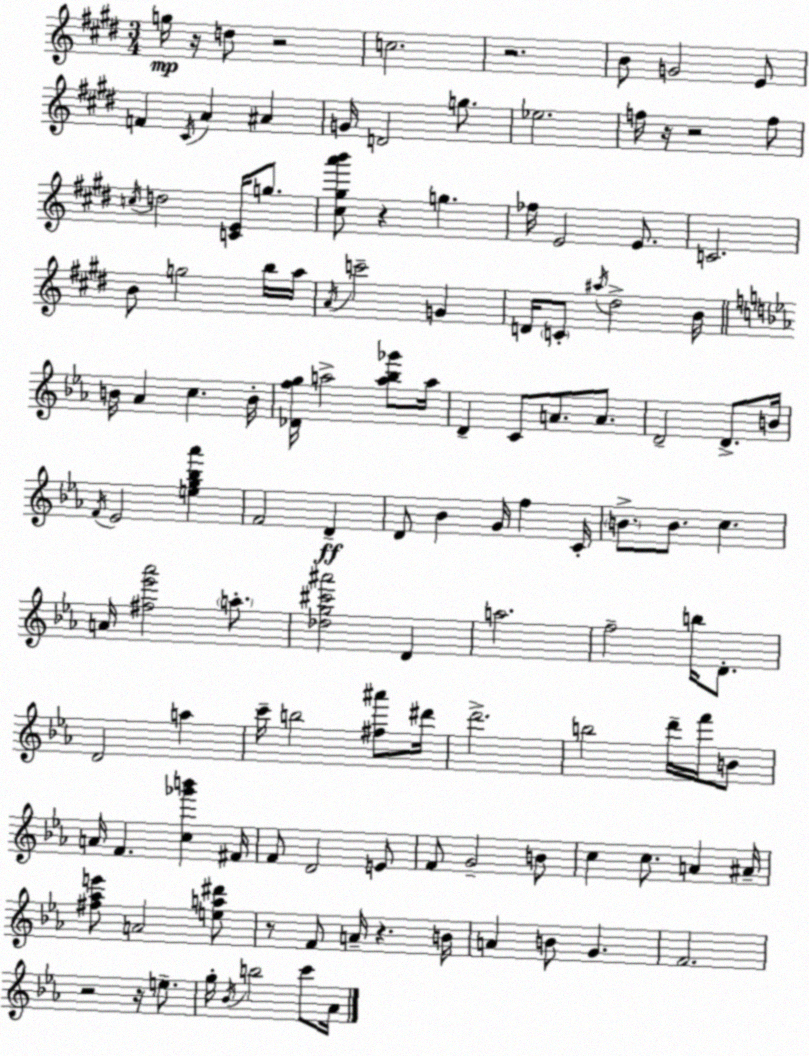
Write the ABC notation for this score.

X:1
T:
M:3/4
L:1/8
K:E
!mp!=g/2 z/2 =d z4 | =c6 | z6 | B =G4 E |
=F2 {/C/2} A2 ^A2 | =G/2 =D4 =g3/2 | _e6 | =f/2 z/2 z4 =f |
{/=c/2} =d4 [=CE]/2 =g3/2 | [cga'b'] z2 =g3 | _f/2 E4 E3/2 | =C6 |
B =g4 b/2 a/2 | {/A/2} !tenuto!=c'4 =G2 | =D/2 .=C {/^a/2} !accent!^d4 B/2 ||
K:Cm
=B/2 A2 c3 .=B/2 | [_Dfg]/2 !accent!=a4 [=ab_g'] =a/2 | !tenuto!D2 C =A3/2 =A3/2 | !tenuto!D4 !accent!D3/2 =B/2 |
{/F/2} E4 [=egba']2 | F4 !ff!!tenuto!D2 | D B2 G/2 f2 .C/2 | !accent!=B3/2 =B3/2 c3 |
=A/2 [^fe'_a']4 .=a3/2 | [_dg^c'^a']4 =D2 | =a6 | !tenuto!f4 =b/2 .D3/2 |
D4 =a2 | !tenuto!c'/2 =b4 [^f^a'] ^d'/2 | !accent!d'6 | =b4 !tenuto!d'/2 f'/2 =B |
=A/2 F3 [c_g'=b']2 ^F/2 | F D4 =E | F !tenuto!G4 =B | c2 c3/2 =A2 !tenuto!^A/2 |
[^fa=e'] =A4 [=e=a^d'] | z F !tenuto!=A/2 z3 =B/2 | =A2 =B G3 | F6 |
z4 z/2 !tenuto!=e3/2 | .g/2 {/B/2} =b4 c' A/2 |]